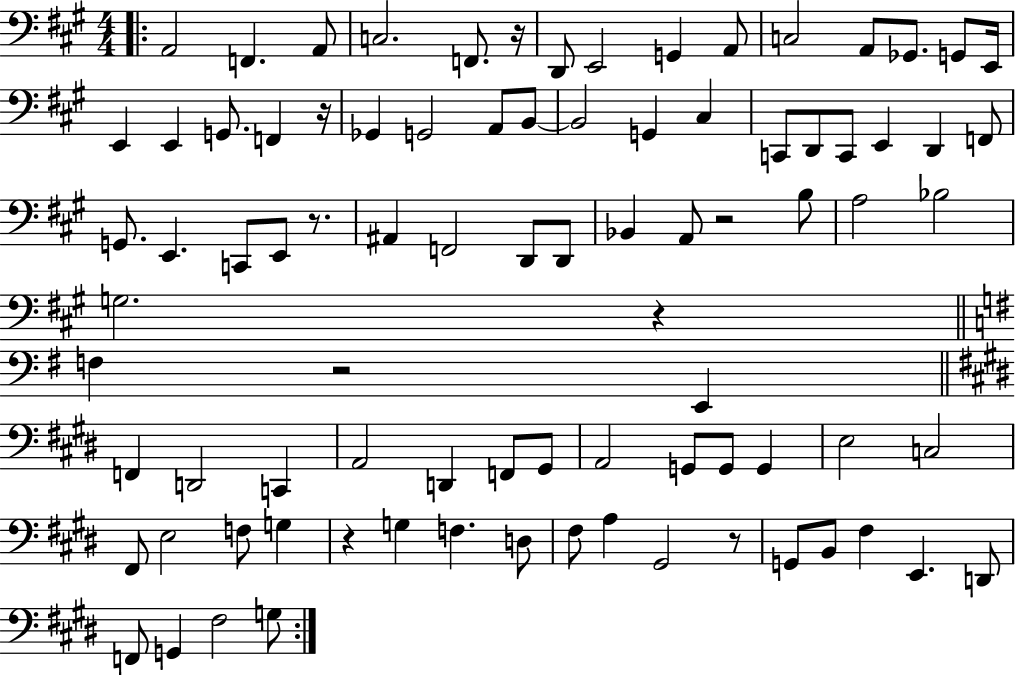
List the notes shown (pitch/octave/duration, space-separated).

A2/h F2/q. A2/e C3/h. F2/e. R/s D2/e E2/h G2/q A2/e C3/h A2/e Gb2/e. G2/e E2/s E2/q E2/q G2/e. F2/q R/s Gb2/q G2/h A2/e B2/e B2/h G2/q C#3/q C2/e D2/e C2/e E2/q D2/q F2/e G2/e. E2/q. C2/e E2/e R/e. A#2/q F2/h D2/e D2/e Bb2/q A2/e R/h B3/e A3/h Bb3/h G3/h. R/q F3/q R/h E2/q F2/q D2/h C2/q A2/h D2/q F2/e G#2/e A2/h G2/e G2/e G2/q E3/h C3/h F#2/e E3/h F3/e G3/q R/q G3/q F3/q. D3/e F#3/e A3/q G#2/h R/e G2/e B2/e F#3/q E2/q. D2/e F2/e G2/q F#3/h G3/e